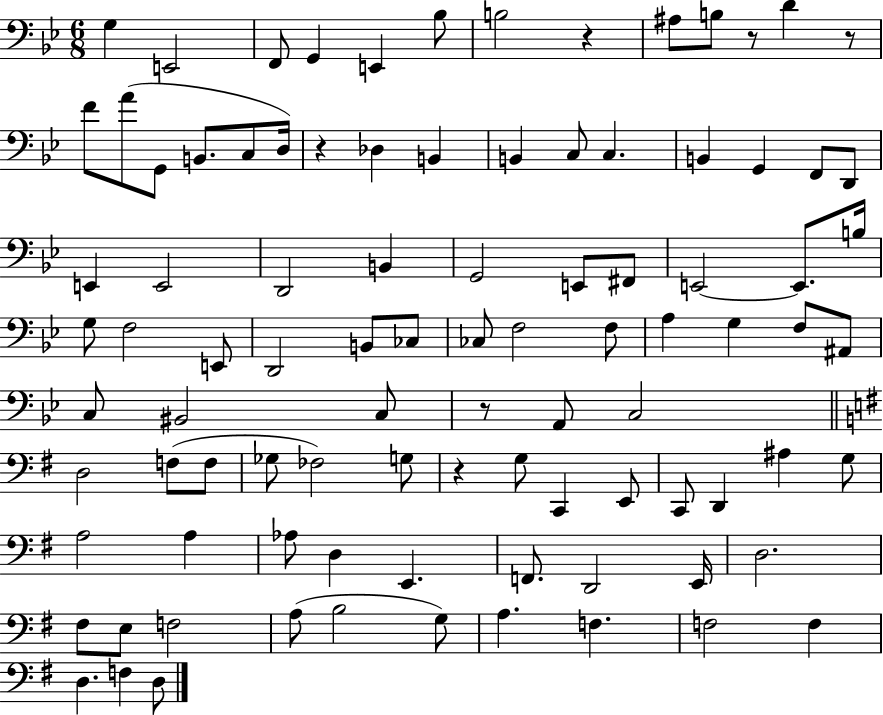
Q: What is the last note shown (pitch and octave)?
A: D3